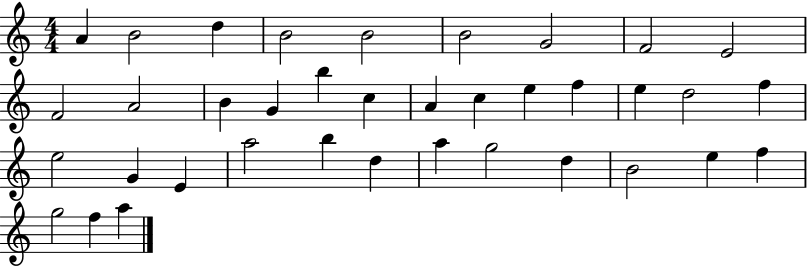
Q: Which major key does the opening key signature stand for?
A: C major